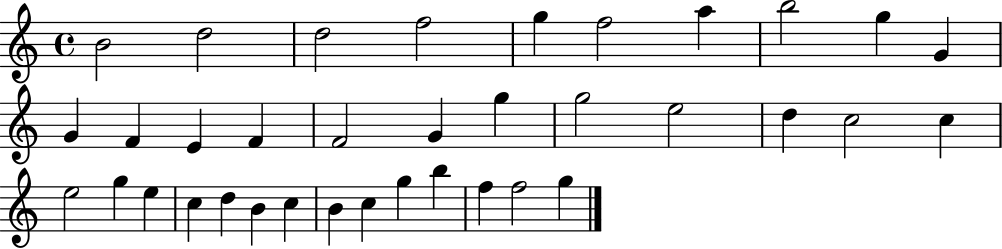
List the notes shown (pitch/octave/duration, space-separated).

B4/h D5/h D5/h F5/h G5/q F5/h A5/q B5/h G5/q G4/q G4/q F4/q E4/q F4/q F4/h G4/q G5/q G5/h E5/h D5/q C5/h C5/q E5/h G5/q E5/q C5/q D5/q B4/q C5/q B4/q C5/q G5/q B5/q F5/q F5/h G5/q